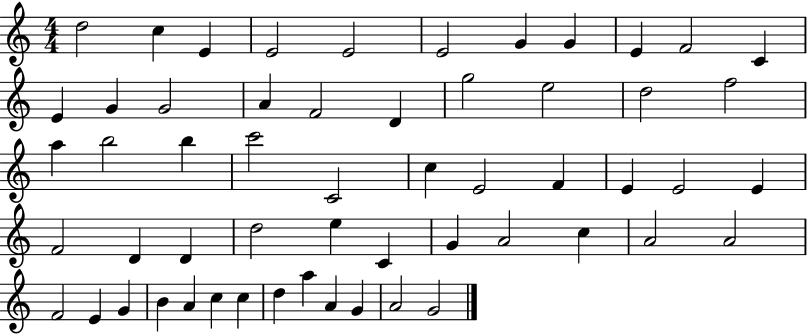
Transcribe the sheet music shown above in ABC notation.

X:1
T:
M:4/4
L:1/8
K:C
d4 c2 E2 | E4 E4 | E4 G2 G2 | E2 F4 C2 |
E2 G2 G4 | A2 F4 D2 | g4 e4 | d4 f4 |
a2 b4 b2 | c'4 C4 | c2 E4 F2 | E2 E4 E2 |
F4 D2 D2 | d4 e2 C2 | G2 A4 c2 | A4 A4 |
F4 E2 G2 | B2 A2 c2 c2 | d2 a2 A2 G2 | A4 G4 |]